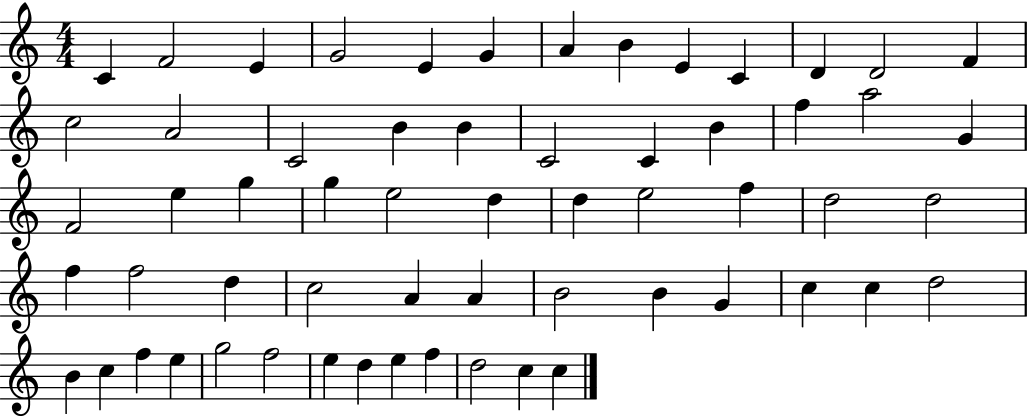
X:1
T:
M:4/4
L:1/8
K:C
C2 F4 E2 | G4 E2 G2 | A2 B2 E2 C2 | D2 D4 F2 |
c4 A4 | C4 B2 B2 | C4 C2 B2 | f2 a4 G2 |
F4 e2 g2 | g2 e4 d2 | d2 e4 f2 | d4 d4 |
f2 f4 d2 | c4 A2 A2 | B4 B2 G2 | c2 c2 d4 |
B2 c2 f2 e2 | g4 f4 | e2 d2 e2 f2 | d4 c2 c2 |]